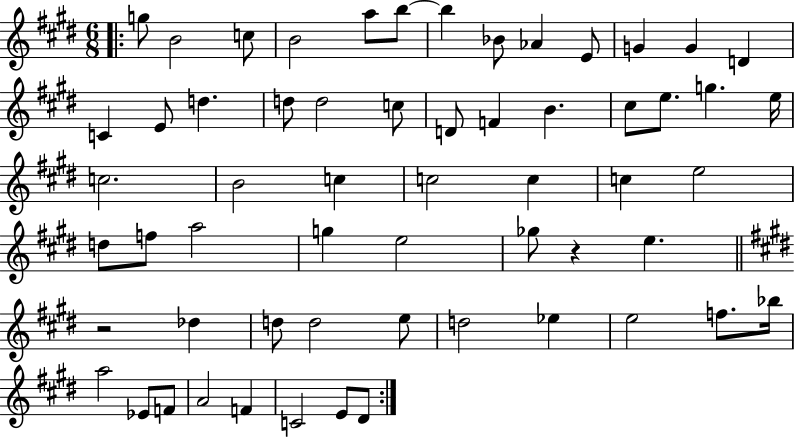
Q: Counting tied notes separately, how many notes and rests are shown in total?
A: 59